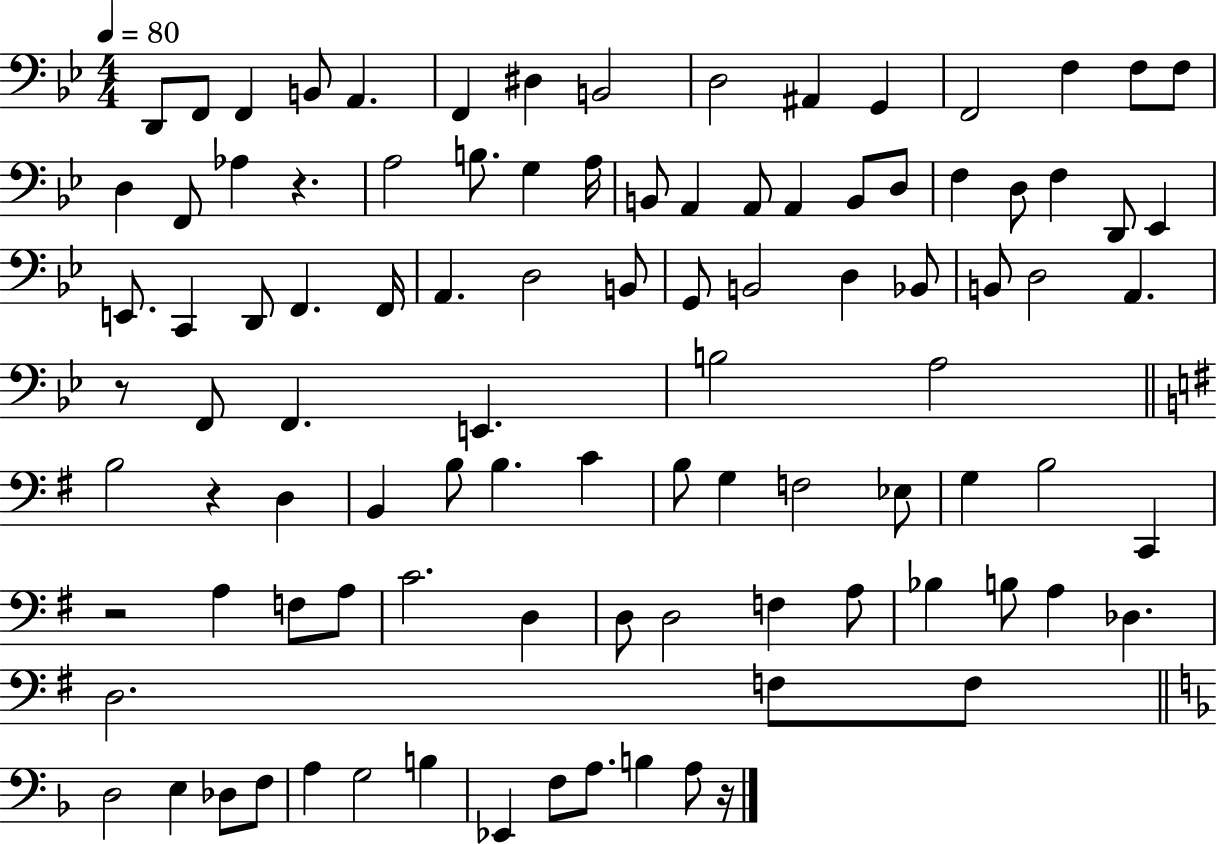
{
  \clef bass
  \numericTimeSignature
  \time 4/4
  \key bes \major
  \tempo 4 = 80
  d,8 f,8 f,4 b,8 a,4. | f,4 dis4 b,2 | d2 ais,4 g,4 | f,2 f4 f8 f8 | \break d4 f,8 aes4 r4. | a2 b8. g4 a16 | b,8 a,4 a,8 a,4 b,8 d8 | f4 d8 f4 d,8 ees,4 | \break e,8. c,4 d,8 f,4. f,16 | a,4. d2 b,8 | g,8 b,2 d4 bes,8 | b,8 d2 a,4. | \break r8 f,8 f,4. e,4. | b2 a2 | \bar "||" \break \key e \minor b2 r4 d4 | b,4 b8 b4. c'4 | b8 g4 f2 ees8 | g4 b2 c,4 | \break r2 a4 f8 a8 | c'2. d4 | d8 d2 f4 a8 | bes4 b8 a4 des4. | \break d2. f8 f8 | \bar "||" \break \key f \major d2 e4 des8 f8 | a4 g2 b4 | ees,4 f8 a8. b4 a8 r16 | \bar "|."
}